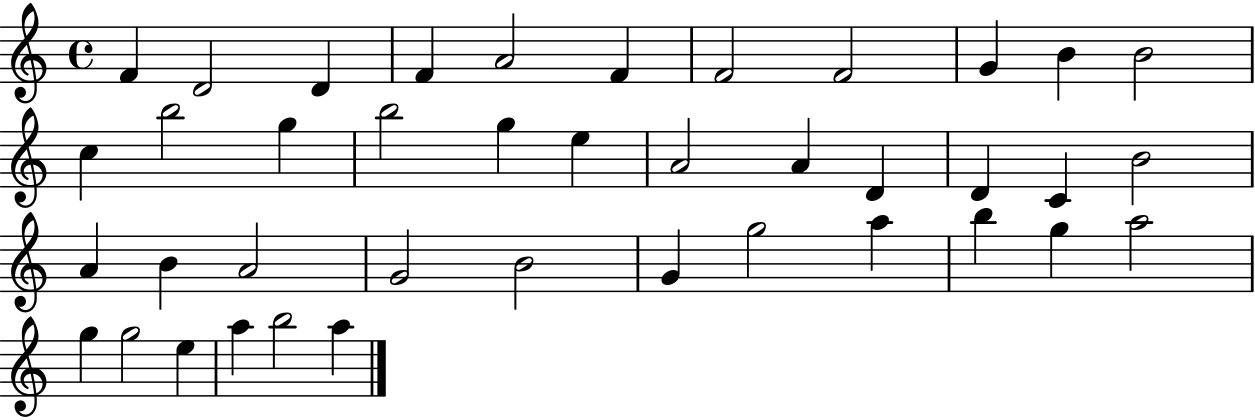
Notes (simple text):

F4/q D4/h D4/q F4/q A4/h F4/q F4/h F4/h G4/q B4/q B4/h C5/q B5/h G5/q B5/h G5/q E5/q A4/h A4/q D4/q D4/q C4/q B4/h A4/q B4/q A4/h G4/h B4/h G4/q G5/h A5/q B5/q G5/q A5/h G5/q G5/h E5/q A5/q B5/h A5/q